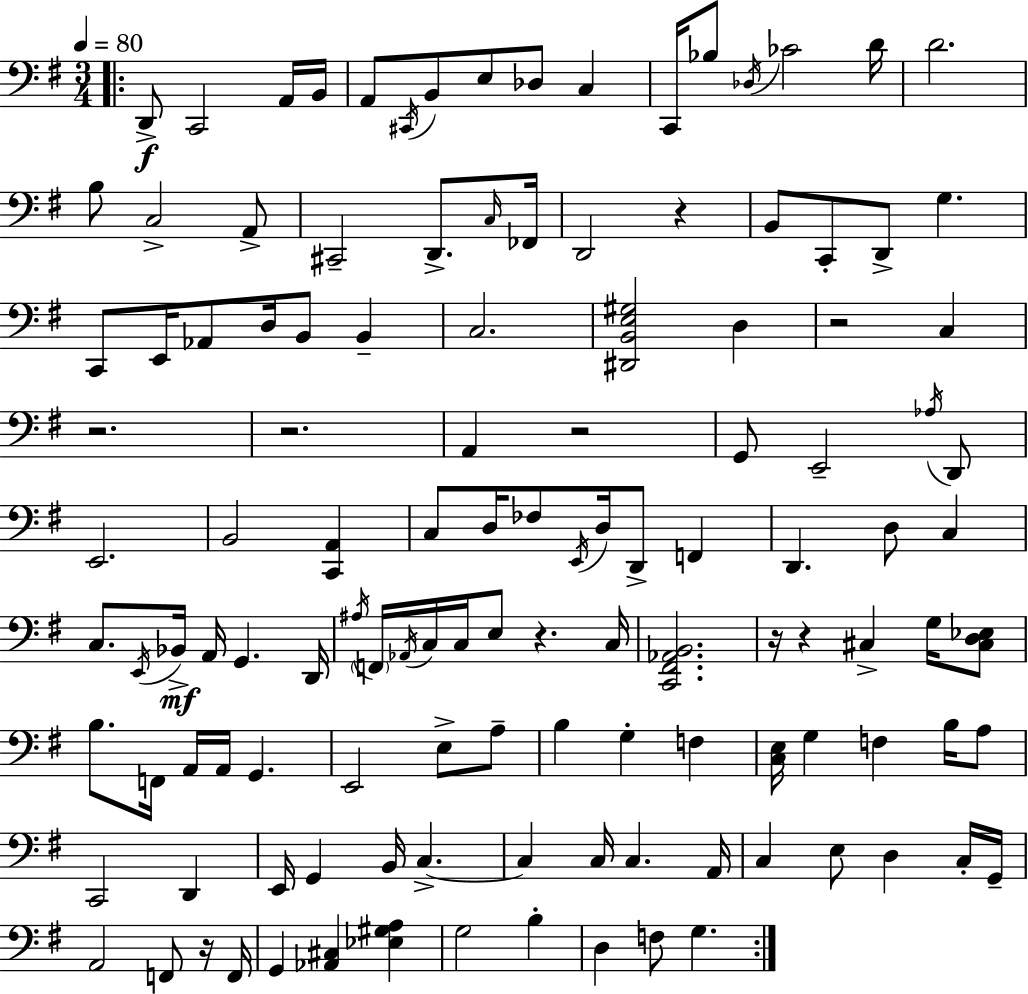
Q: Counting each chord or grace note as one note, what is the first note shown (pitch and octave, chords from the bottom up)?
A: D2